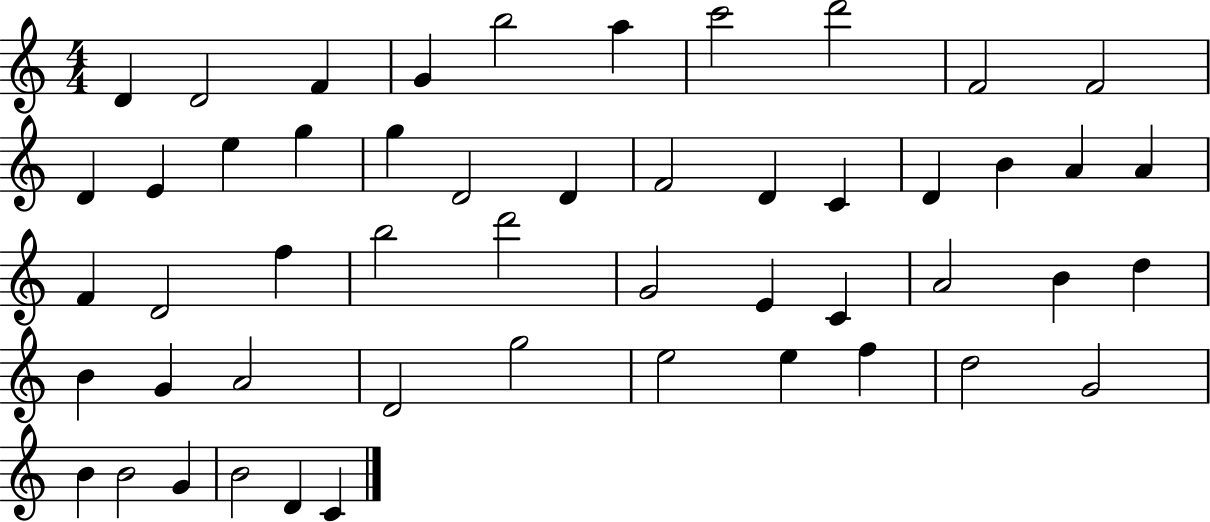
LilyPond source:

{
  \clef treble
  \numericTimeSignature
  \time 4/4
  \key c \major
  d'4 d'2 f'4 | g'4 b''2 a''4 | c'''2 d'''2 | f'2 f'2 | \break d'4 e'4 e''4 g''4 | g''4 d'2 d'4 | f'2 d'4 c'4 | d'4 b'4 a'4 a'4 | \break f'4 d'2 f''4 | b''2 d'''2 | g'2 e'4 c'4 | a'2 b'4 d''4 | \break b'4 g'4 a'2 | d'2 g''2 | e''2 e''4 f''4 | d''2 g'2 | \break b'4 b'2 g'4 | b'2 d'4 c'4 | \bar "|."
}